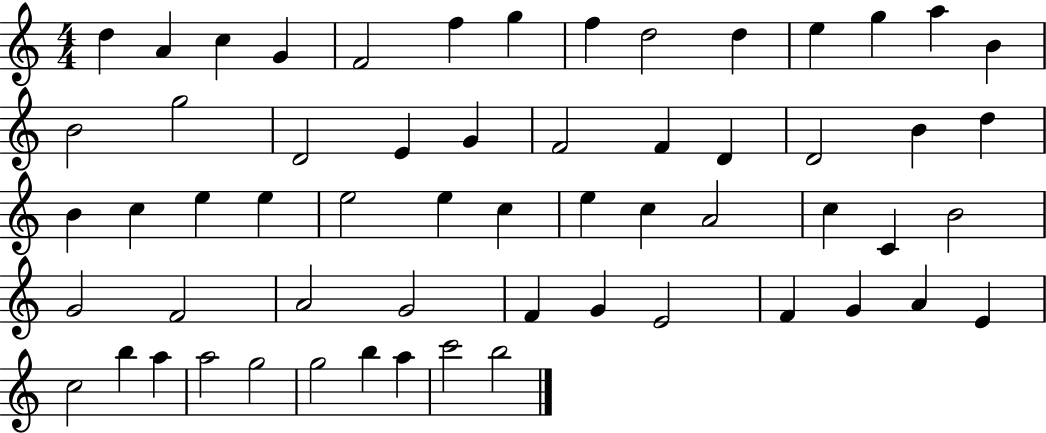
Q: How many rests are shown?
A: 0